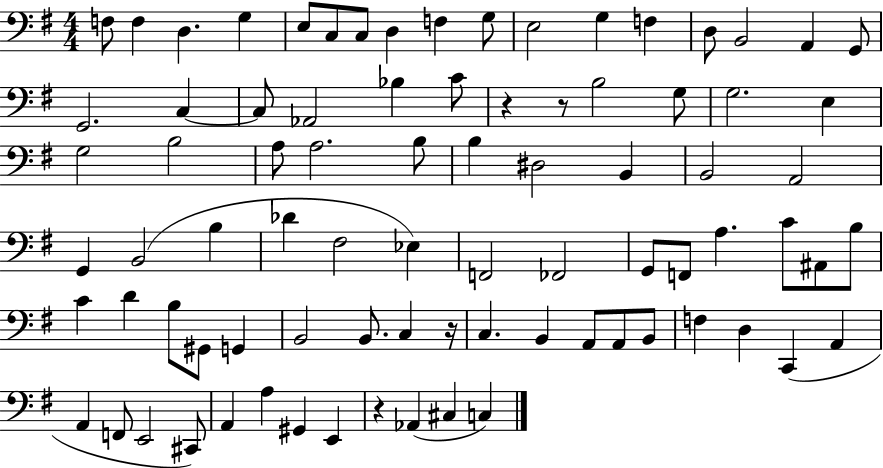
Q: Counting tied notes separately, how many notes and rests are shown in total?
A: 83